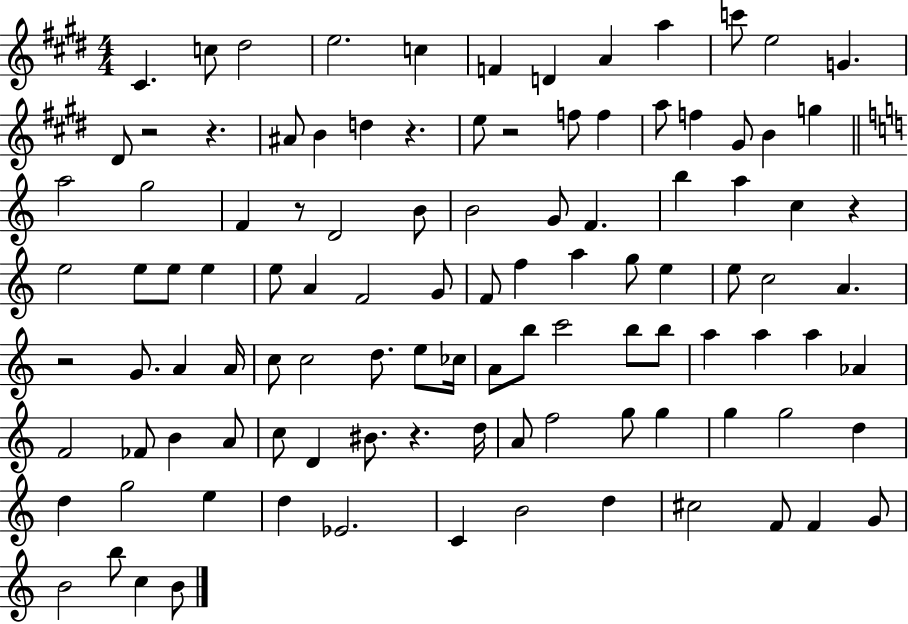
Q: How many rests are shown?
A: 8